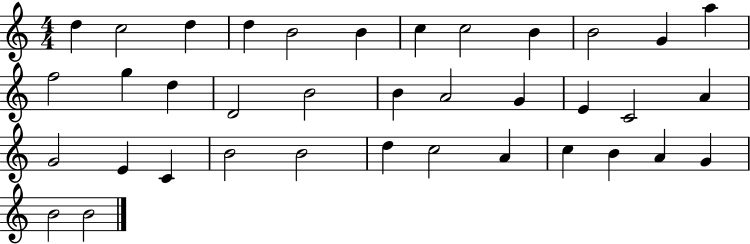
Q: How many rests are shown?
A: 0